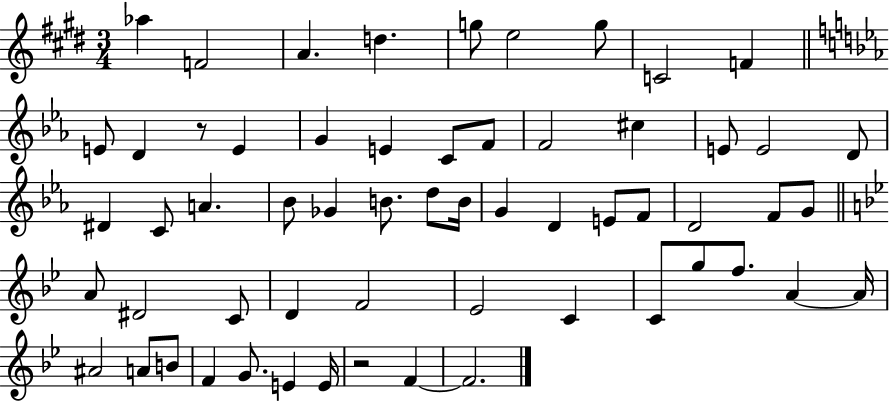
{
  \clef treble
  \numericTimeSignature
  \time 3/4
  \key e \major
  aes''4 f'2 | a'4. d''4. | g''8 e''2 g''8 | c'2 f'4 | \break \bar "||" \break \key ees \major e'8 d'4 r8 e'4 | g'4 e'4 c'8 f'8 | f'2 cis''4 | e'8 e'2 d'8 | \break dis'4 c'8 a'4. | bes'8 ges'4 b'8. d''8 b'16 | g'4 d'4 e'8 f'8 | d'2 f'8 g'8 | \break \bar "||" \break \key bes \major a'8 dis'2 c'8 | d'4 f'2 | ees'2 c'4 | c'8 g''8 f''8. a'4~ a'16 | \break ais'2 a'8 b'8 | f'4 g'8. e'4 e'16 | r2 f'4~ | f'2. | \break \bar "|."
}